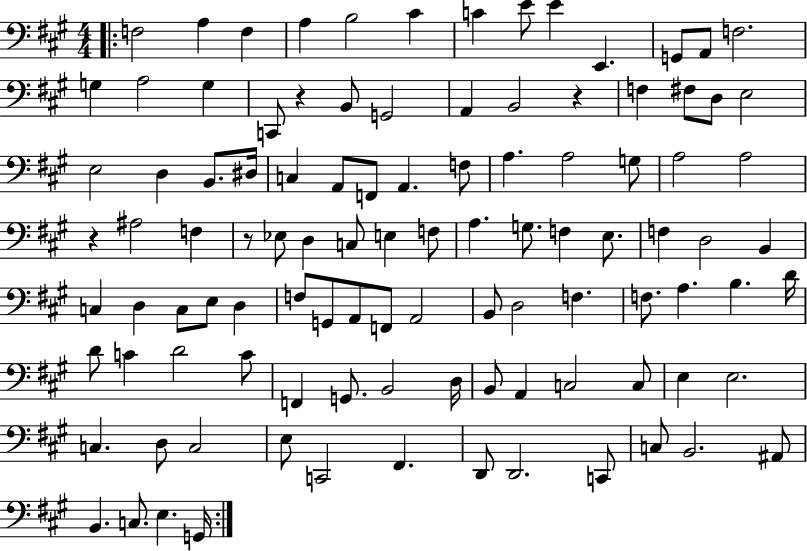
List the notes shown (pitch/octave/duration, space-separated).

F3/h A3/q F3/q A3/q B3/h C#4/q C4/q E4/e E4/q E2/q. G2/e A2/e F3/h. G3/q A3/h G3/q C2/e R/q B2/e G2/h A2/q B2/h R/q F3/q F#3/e D3/e E3/h E3/h D3/q B2/e. D#3/s C3/q A2/e F2/e A2/q. F3/e A3/q. A3/h G3/e A3/h A3/h R/q A#3/h F3/q R/e Eb3/e D3/q C3/e E3/q F3/e A3/q. G3/e. F3/q E3/e. F3/q D3/h B2/q C3/q D3/q C3/e E3/e D3/q F3/e G2/e A2/e F2/e A2/h B2/e D3/h F3/q. F3/e. A3/q. B3/q. D4/s D4/e C4/q D4/h C4/e F2/q G2/e. B2/h D3/s B2/e A2/q C3/h C3/e E3/q E3/h. C3/q. D3/e C3/h E3/e C2/h F#2/q. D2/e D2/h. C2/e C3/e B2/h. A#2/e B2/q. C3/e. E3/q. G2/s